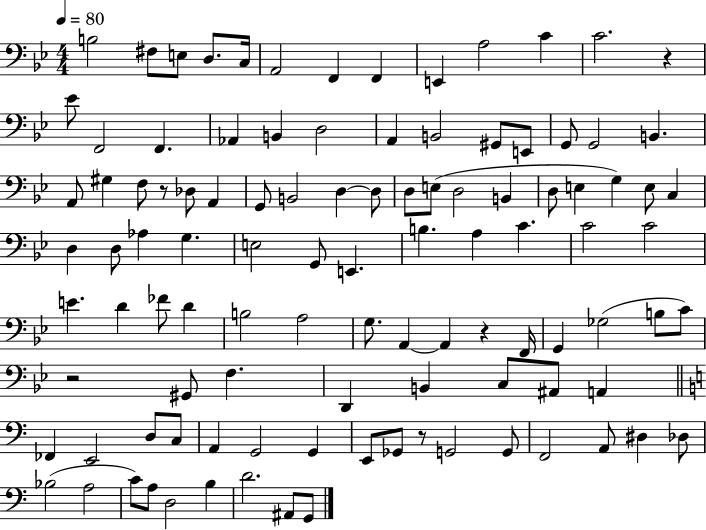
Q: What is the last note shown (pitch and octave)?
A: G2